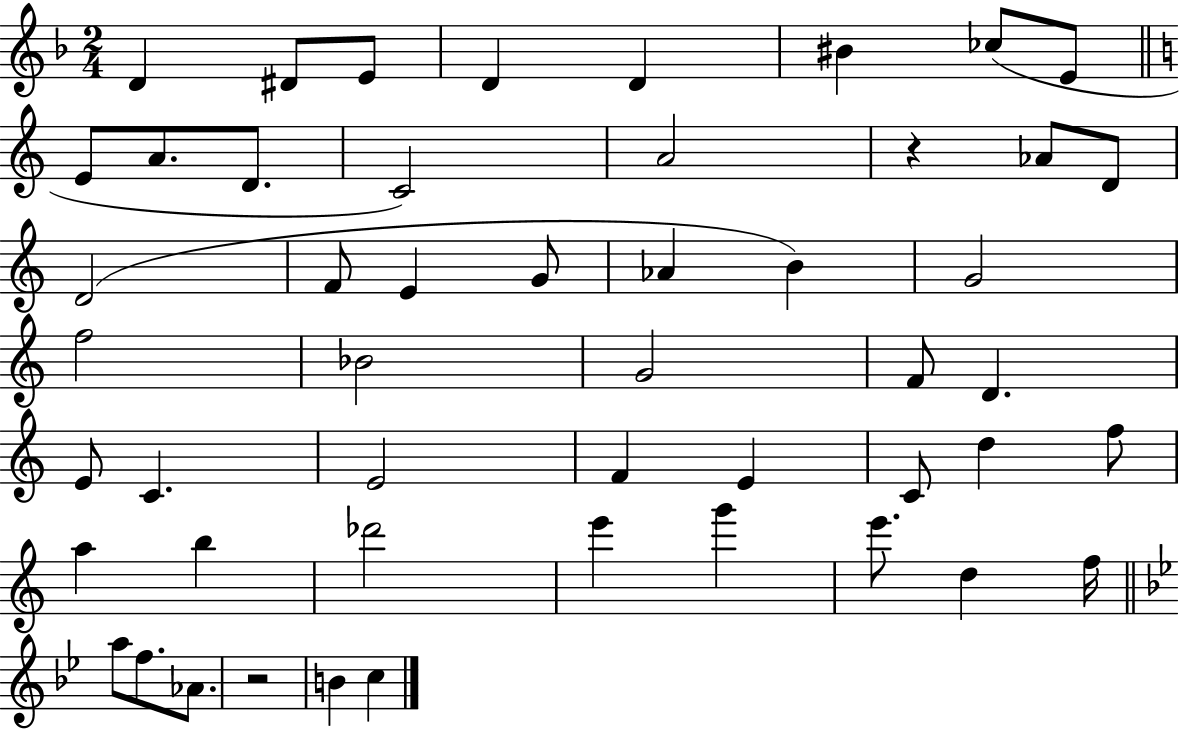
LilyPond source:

{
  \clef treble
  \numericTimeSignature
  \time 2/4
  \key f \major
  d'4 dis'8 e'8 | d'4 d'4 | bis'4 ces''8( e'8 | \bar "||" \break \key c \major e'8 a'8. d'8. | c'2) | a'2 | r4 aes'8 d'8 | \break d'2( | f'8 e'4 g'8 | aes'4 b'4) | g'2 | \break f''2 | bes'2 | g'2 | f'8 d'4. | \break e'8 c'4. | e'2 | f'4 e'4 | c'8 d''4 f''8 | \break a''4 b''4 | des'''2 | e'''4 g'''4 | e'''8. d''4 f''16 | \break \bar "||" \break \key g \minor a''8 f''8. aes'8. | r2 | b'4 c''4 | \bar "|."
}